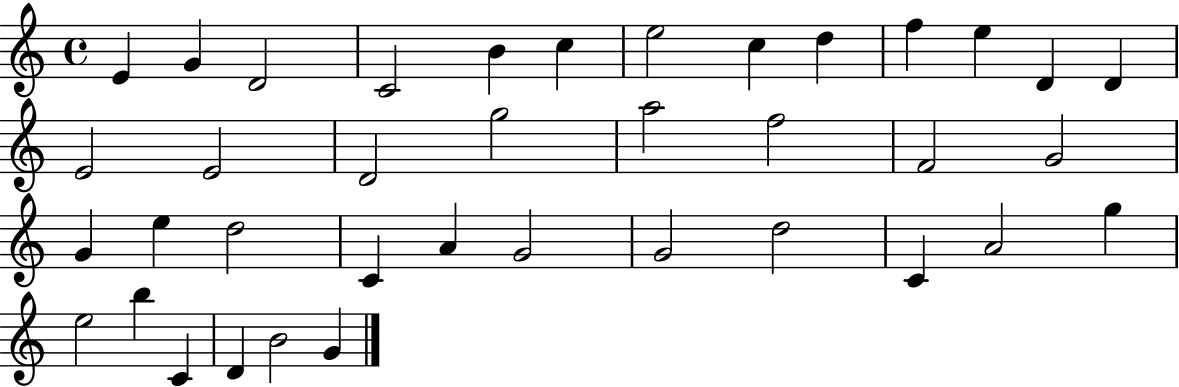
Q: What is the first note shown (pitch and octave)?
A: E4